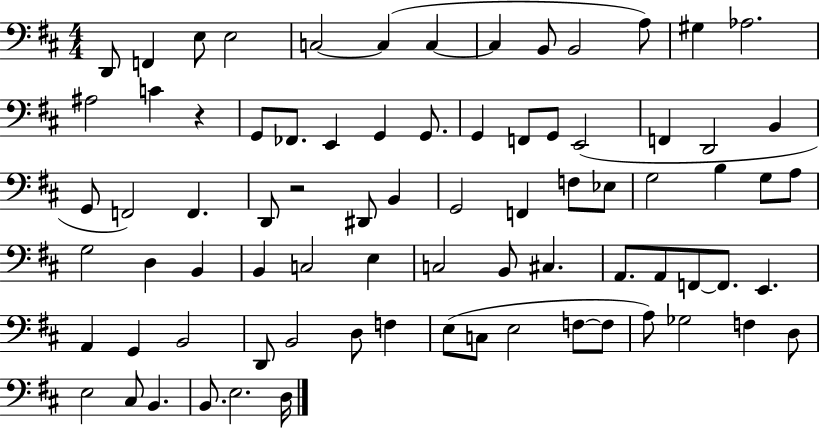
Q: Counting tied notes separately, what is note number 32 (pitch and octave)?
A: D#2